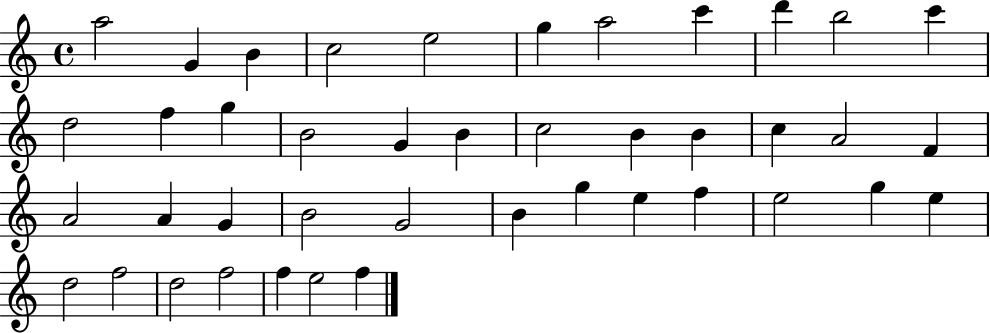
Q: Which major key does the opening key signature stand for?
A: C major